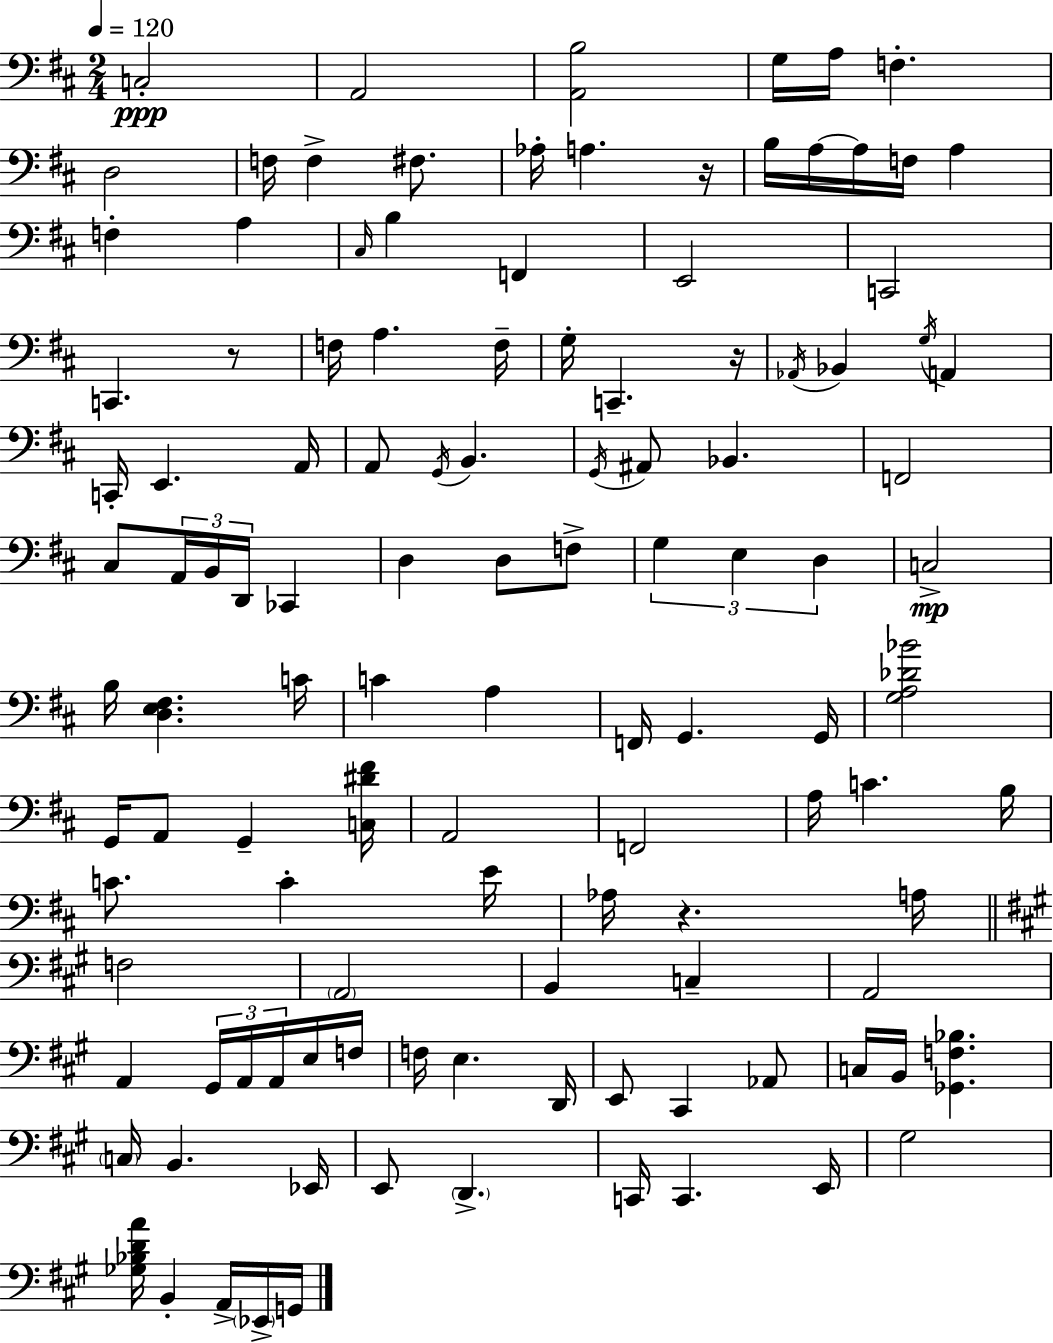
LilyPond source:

{
  \clef bass
  \numericTimeSignature
  \time 2/4
  \key d \major
  \tempo 4 = 120
  c2-.\ppp | a,2 | <a, b>2 | g16 a16 f4.-. | \break d2 | f16 f4-> fis8. | aes16-. a4. r16 | b16 a16~ a16 f16 a4 | \break f4-. a4 | \grace { cis16 } b4 f,4 | e,2 | c,2 | \break c,4. r8 | f16 a4. f16-- | g16-. c,4.-- r16 | \acciaccatura { aes,16 } bes,4 \acciaccatura { g16 } a,4 | \break c,16-. e,4. a,16 | a,8 \acciaccatura { g,16 } b,4. | \acciaccatura { g,16 } ais,8 bes,4. | f,2 | \break cis8 \tuplet 3/2 { a,16 b,16 d,16 } ces,4 | d4 d8 f8-> | \tuplet 3/2 { g4 e4 d4 } | c2->\mp | \break b16 <d e fis>4. c'16 | c'4 a4 | f,16 g,4. g,16 | <g a des' bes'>2 | \break g,16 a,8 g,4-- <c dis' fis'>16 | a,2 | f,2 | a16 c'4. b16 | \break c'8. c'4-. e'16 | aes16 r4. a16 | \bar "||" \break \key a \major f2 | \parenthesize a,2 | b,4 c4-- | a,2 | \break a,4 \tuplet 3/2 { gis,16 a,16 a,16 } e16 f16 | f16 e4. d,16 | e,8 cis,4 aes,8 | c16 b,16 <ges, f bes>4. | \break \parenthesize c16 b,4. ees,16 | e,8 \parenthesize d,4.-> | c,16 c,4. e,16 | gis2 | \break <ges bes d' a'>16 b,4-. a,16-> \parenthesize ees,16-> g,16 | \bar "|."
}